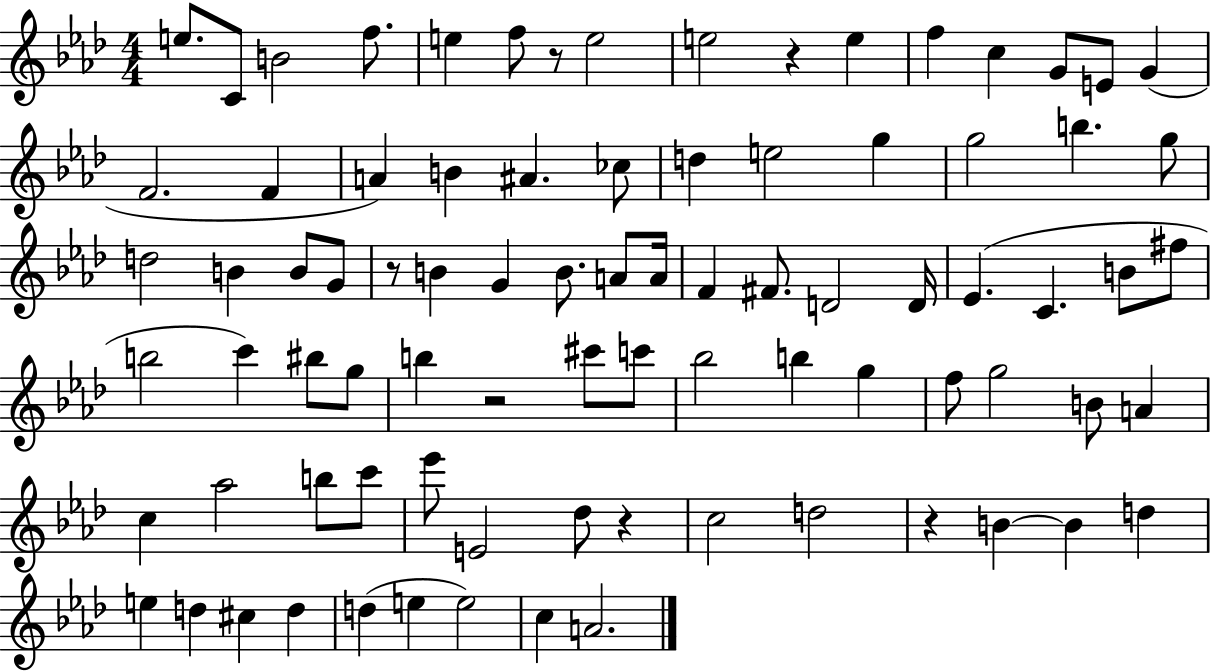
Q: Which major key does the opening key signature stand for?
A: Ab major